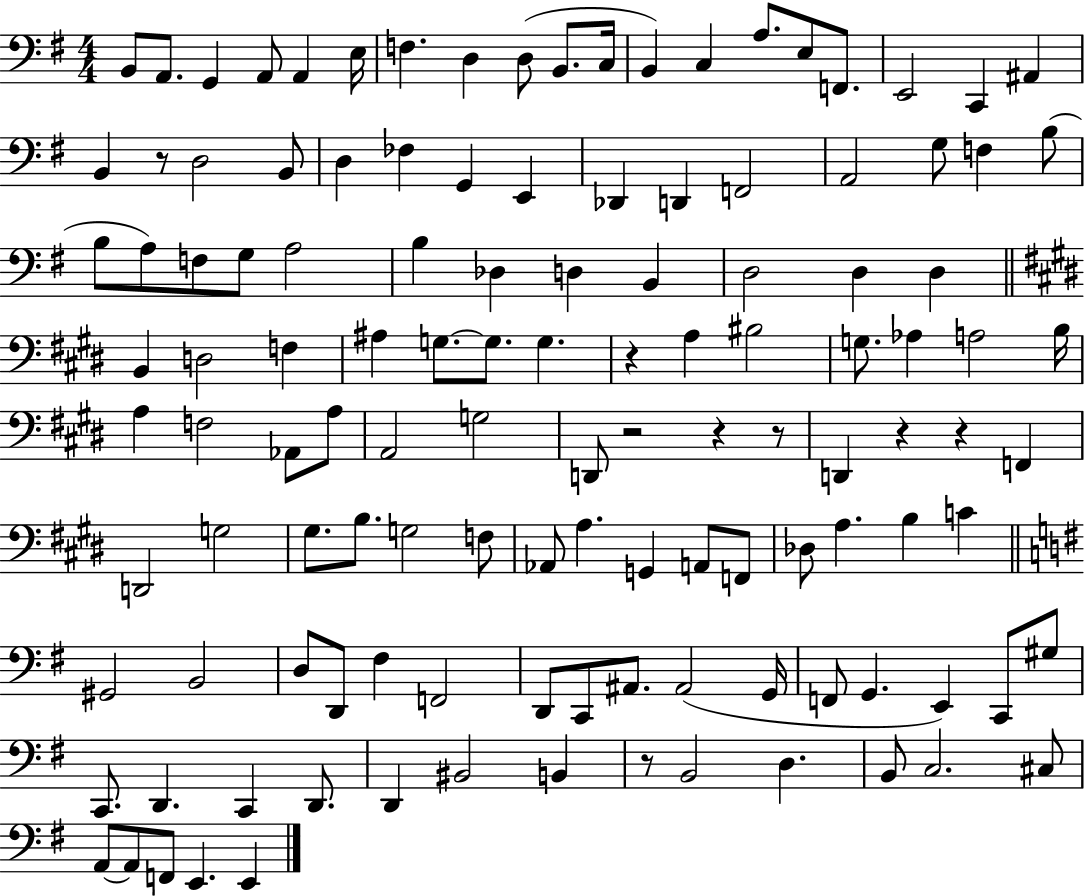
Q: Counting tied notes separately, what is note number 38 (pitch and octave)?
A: A3